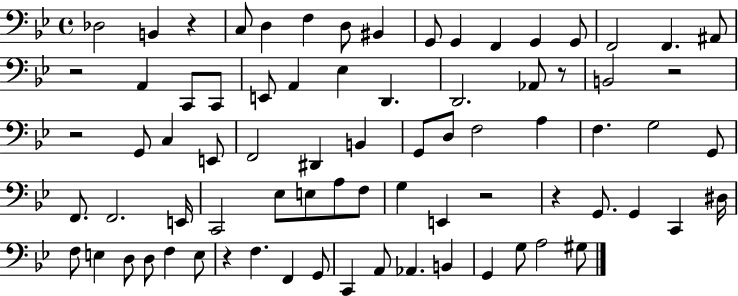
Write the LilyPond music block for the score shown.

{
  \clef bass
  \time 4/4
  \defaultTimeSignature
  \key bes \major
  des2 b,4 r4 | c8 d4 f4 d8 bis,4 | g,8 g,4 f,4 g,4 g,8 | f,2 f,4. ais,8 | \break r2 a,4 c,8 c,8 | e,8 a,4 ees4 d,4. | d,2. aes,8 r8 | b,2 r2 | \break r2 g,8 c4 e,8 | f,2 dis,4 b,4 | g,8 d8 f2 a4 | f4. g2 g,8 | \break f,8. f,2. e,16 | c,2 ees8 e8 a8 f8 | g4 e,4 r2 | r4 g,8. g,4 c,4 dis16 | \break f8 e4 d8 d8 f4 e8 | r4 f4. f,4 g,8 | c,4 a,8 aes,4. b,4 | g,4 g8 a2 gis8 | \break \bar "|."
}